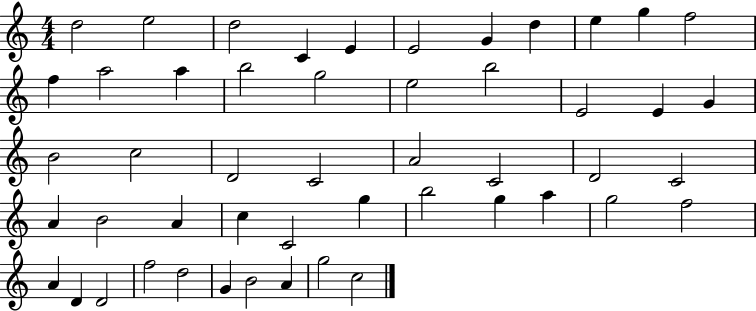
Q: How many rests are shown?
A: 0